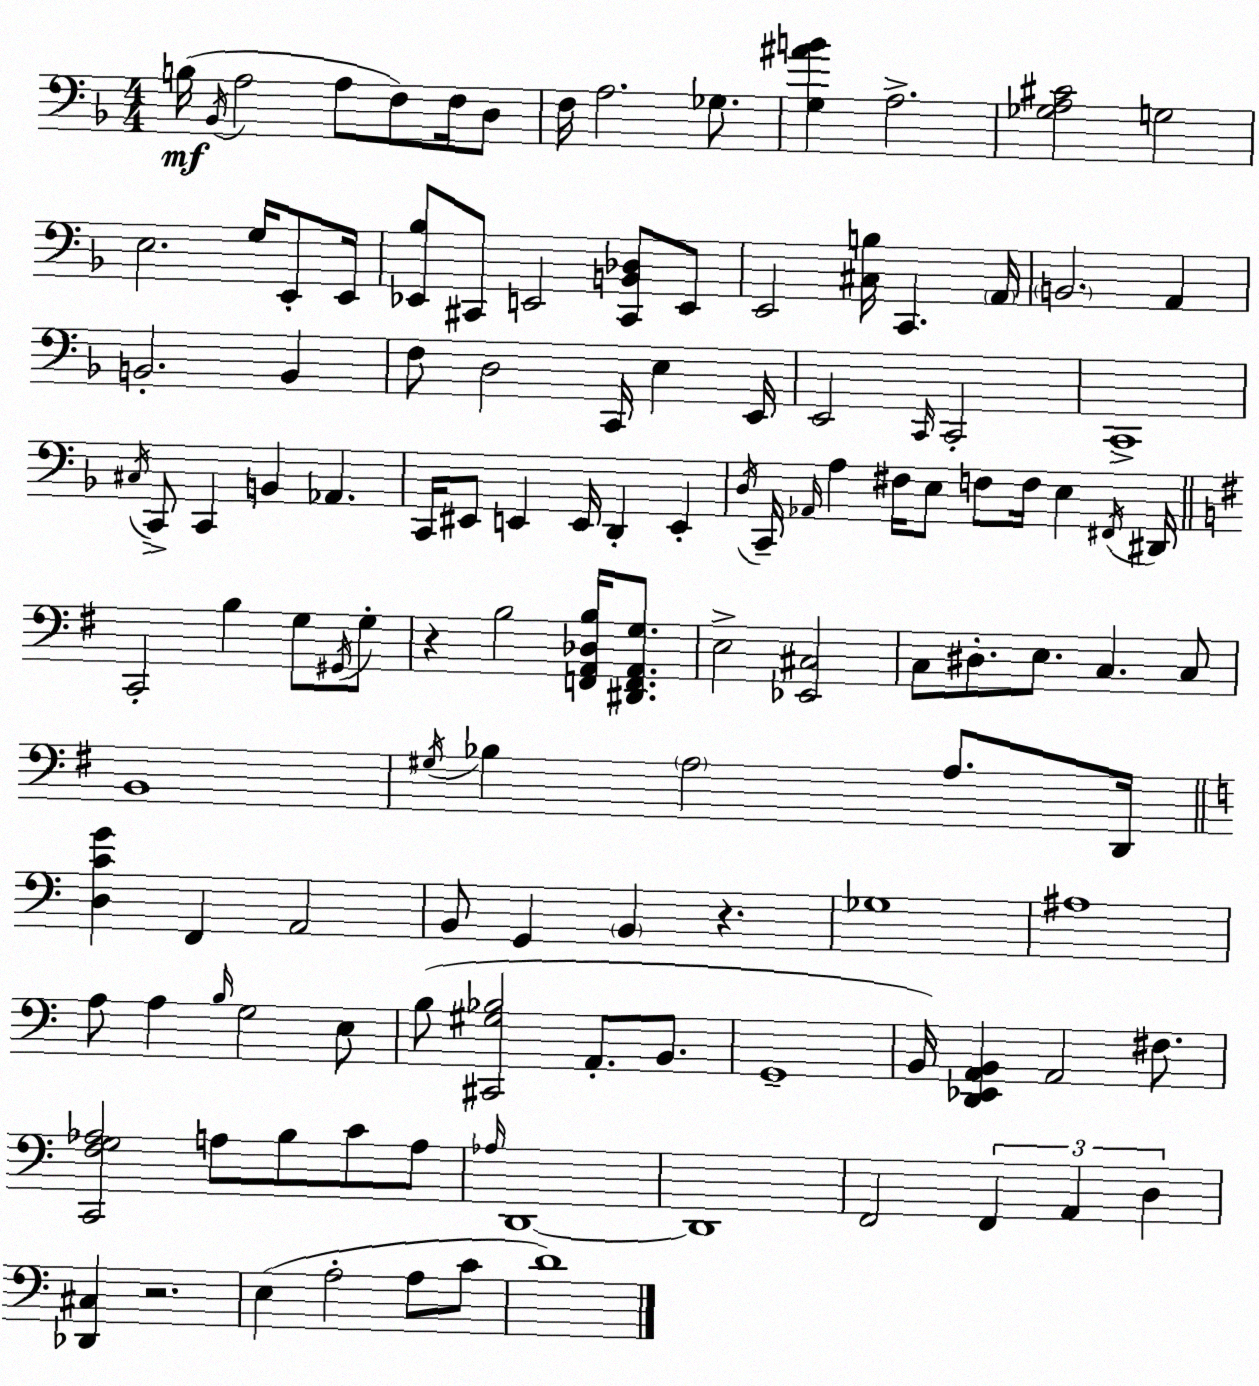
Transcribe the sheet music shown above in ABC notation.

X:1
T:
M:4/4
L:1/8
K:Dm clef=bass
(!mf!=B,/2 {/_B,,/2} A,4 A, F,) F,/2 D, | F,/2 A,6 _G,3/2 | [G,^A=B]2 !accent!=A,6 | [_G,A,^C]4 =G,4 |
E,6 G,/2 .E,, E,,/2 | [_E,,B,] ^C,, =E,,4 [^C,,=B,,_D,] =E,, | E,,4 [^C,=B,]/2 =C,,3 A,,/2 | =B,,6 A,,2 |
.=B,,6 =B,,2 | F, D,4 C,,/2 E,2 E,,/2 | E,,4 {C,,/2} .C,,4 | !accent!C,,8 |
{/^C,/2} !accent!=C,, =C,,2 =B,,2 _A,,3 | C,,/2 ^E,, =E,,2 =E,,/2 .D,,2 .=E,,2 | {/D,/2} !tenuto!C,,/2 {_A,,/2} =A,2 ^F,/2 E, =F, =F,/2 E,2 {/^F,,/2} ^D,,/2 ||
K:G clef=bass
.C,,4 B,2 G, {/^G,,/2} .=G, | z2 B,4 [=F,,A,,_D,B,]/2 [^D,,=F,,A,,G,]3/2 | !accent!E,4 [_E,,^C,]4 | C, .^D,3/2 E,3/2 C,3 C, |
B,,8 | {/^G,/2} _B,2 A,4 A,3/2 D,,/2 ||
K:C clef=bass
[D,CG]2 F,,2 A,,4 | B,, G,,2 B,,2 z3 | _G,8 | ^A,8 |
A, A,2 {B,/2} G,4 E, | (B, [^C,,^G,_B,]4 .A,,3/2 =B,,3/2 | !tenuto!G,,8 | B,,/2) [D,,_E,,A,,B,,]2 A,,4 ^F,3/2 |
[C,,F,G,_A,]4 =A, B, C =A, | {_A,/2} D,,8- | D,,8 | F,,4 (3F,,2 A,,2 D,2 |
[_D,,^C,]2 z6 | (E,2 .A,4 A, C | D8) |]